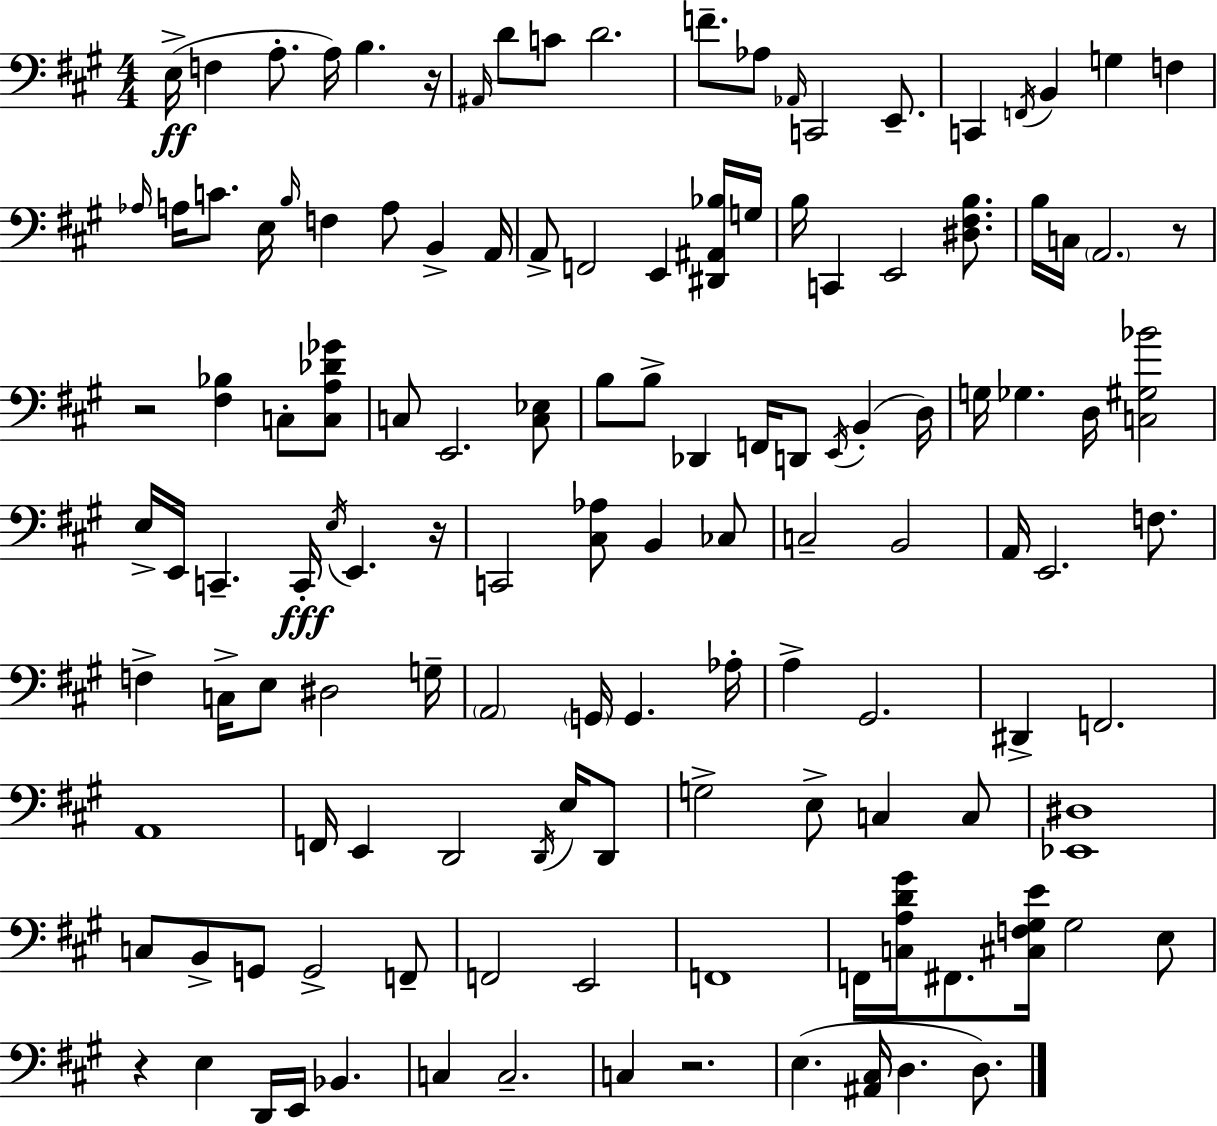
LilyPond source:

{
  \clef bass
  \numericTimeSignature
  \time 4/4
  \key a \major
  e16->(\ff f4 a8.-. a16) b4. r16 | \grace { ais,16 } d'8 c'8 d'2. | f'8.-- aes8 \grace { aes,16 } c,2 e,8.-- | c,4 \acciaccatura { f,16 } b,4 g4 f4 | \break \grace { aes16 } a16 c'8. e16 \grace { b16 } f4 a8 b,4-> a,16 | a,8-> f,2 e,4 <dis, ais, bes>16 g16 | b16 c,4 e,2 <dis fis b>8. | b16 c16 \parenthesize a,2. r8 | \break r2 <fis bes>4 c8-. <c a des' ges'>8 | c8 e,2. <c ees>8 | b8 b8-> des,4 f,16 d,8 \acciaccatura { e,16 }( b,4-. d16) | g16 ges4. d16 <c gis bes'>2 | \break e16-> e,16 c,4.-- c,16-.\fff \acciaccatura { e16 } e,4. r16 | c,2 <cis aes>8 b,4 ces8 | c2-- b,2 | a,16 e,2. f8. | \break f4-> c16-> e8 dis2 g16-- | \parenthesize a,2 \parenthesize g,16 g,4. aes16-. | a4-> gis,2. | dis,4-> f,2. | \break a,1 | f,16 e,4 d,2 \acciaccatura { d,16 } e16 d,8 | g2-> e8-> c4 c8 | <ees, dis>1 | \break c8 b,8-> g,8 g,2-> f,8-- | f,2 e,2 | f,1 | f,16 <c a d' gis'>16 fis,8. <cis f gis e'>16 gis2 e8 | \break r4 e4 d,16 e,16 bes,4. | c4 c2.-- | c4 r2. | e4.( <ais, cis>16 d4. d8.) | \break \bar "|."
}